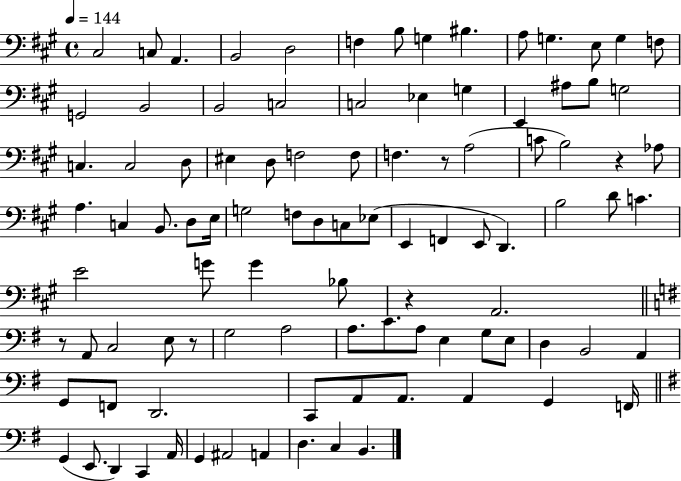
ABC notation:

X:1
T:
M:C
L:1/8
Q:1/4=144
K:A clef=bass
C,4 =C, A,,3 | B,,4 D,4 | =F,2 B, =G,2 ^B,3 | A, =G,3 E, =G,2 =F, |
=G,,4 B,,4 | B,,4 =C,4 | =C,4 _E,2 =G,2 | E,,2 ^A, B, =G,4 |
=C,3 =C,4 D, | ^E,2 D, =F,4 =F, | =F,3 z (A,4 | =C B,4) z2 _A, |
A,3 =C,2 B,,3/2 D, E,/2 | =G,4 =F, D, =C, (_E, | E,,2 =F,,2 E,, D,,3) | B,4 D =C3 |
E4 =G =G2 _B, | z2 A,,6 ||
K:Em clef=bass
z A,, C,4 E, z | G,4 A,4 | A,3/2 C3/2 A, E,2 G, E, | D,2 B,,4 A,,2 |
G,, =F,, D,,6 | C,, A,, A,,3/2 A,,2 G,,2 =F,,/2 ||
K:Em clef=bass
(G,,2 E,,3/2 D,,2) C,,2 A,,/2 | G,,2 ^A,,4 =A,,2 | D,3 C,2 B,,3 |]